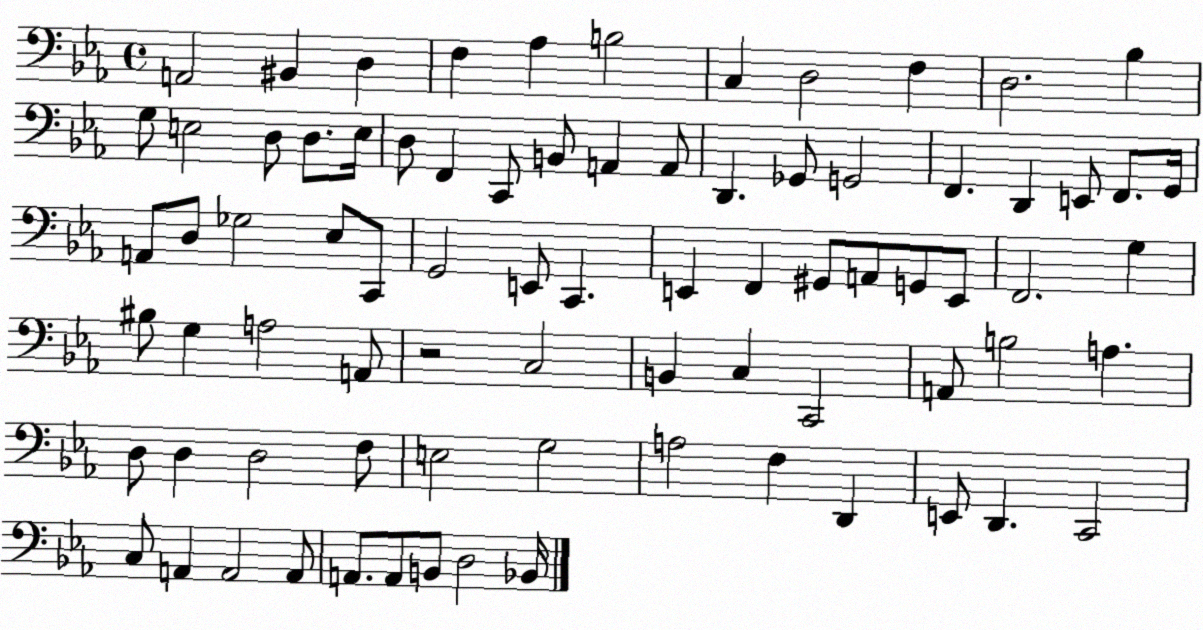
X:1
T:
M:C
L:1/8
K:Eb clef=bass
=A,,4 ^B,,2 D,2 | F,2 A,2 =B,4 | C,2 D,4 F,2 | D,6 B,2 |
G, =E,4 D, D,3/2 =E,/2 | D, F,,2 C,, =B,, =A,,2 =A,, | D,,3 _G,, =G,,4 | F,,3 D,,2 =E,, F,,3/2 G,,/2 |
=A,, D, _G,4 E, C,, | G,,4 =E,, C,,3 | =E,,2 F,,2 ^G,, =A,, =G,, =E,, | F,,6 G,2 |
^B, G,2 =A,4 =A,, | z4 C,4 | =B,,2 C,2 C,,4 | =A,, =B,4 =A,3 |
D, D,2 D,4 F, | =E,4 G,4 | =A,4 F,2 D,,2 | =E,, D,,3 C,,4 |
C, =A,,2 =A,,4 =A,, | =A,,3/2 =A,, =B,, D,4 _B,,/2 |]